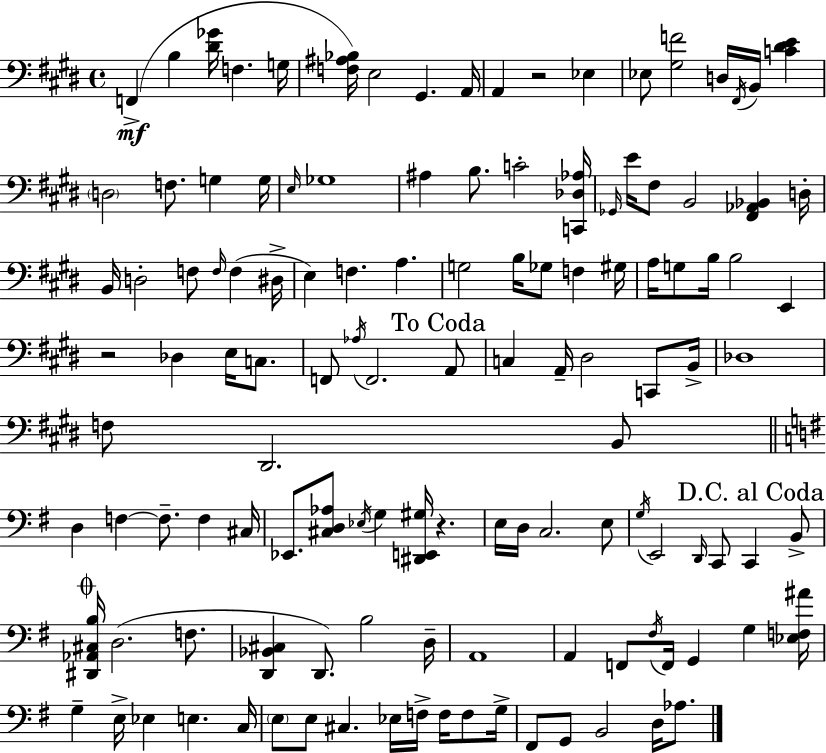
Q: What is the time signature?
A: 4/4